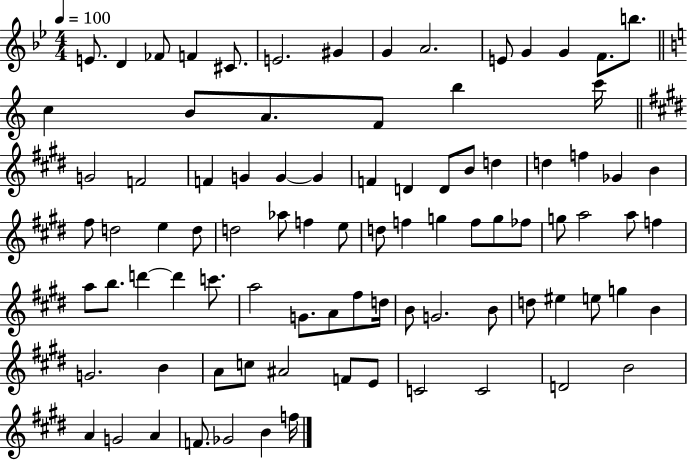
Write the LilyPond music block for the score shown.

{
  \clef treble
  \numericTimeSignature
  \time 4/4
  \key bes \major
  \tempo 4 = 100
  e'8. d'4 fes'8 f'4 cis'8. | e'2. gis'4 | g'4 a'2. | e'8 g'4 g'4 f'8. b''8. | \break \bar "||" \break \key c \major c''4 b'8 a'8. f'8 b''4 c'''16 | \bar "||" \break \key e \major g'2 f'2 | f'4 g'4 g'4~ g'4 | f'4 d'4 d'8 b'8 d''4 | d''4 f''4 ges'4 b'4 | \break fis''8 d''2 e''4 d''8 | d''2 aes''8 f''4 e''8 | d''8 f''4 g''4 f''8 g''8 fes''8 | g''8 a''2 a''8 f''4 | \break a''8 b''8. d'''4~ d'''4 c'''8. | a''2 g'8. a'8 fis''8 d''16 | b'8 g'2. b'8 | d''8 eis''4 e''8 g''4 b'4 | \break g'2. b'4 | a'8 c''8 ais'2 f'8 e'8 | c'2 c'2 | d'2 b'2 | \break a'4 g'2 a'4 | f'8. ges'2 b'4 f''16 | \bar "|."
}